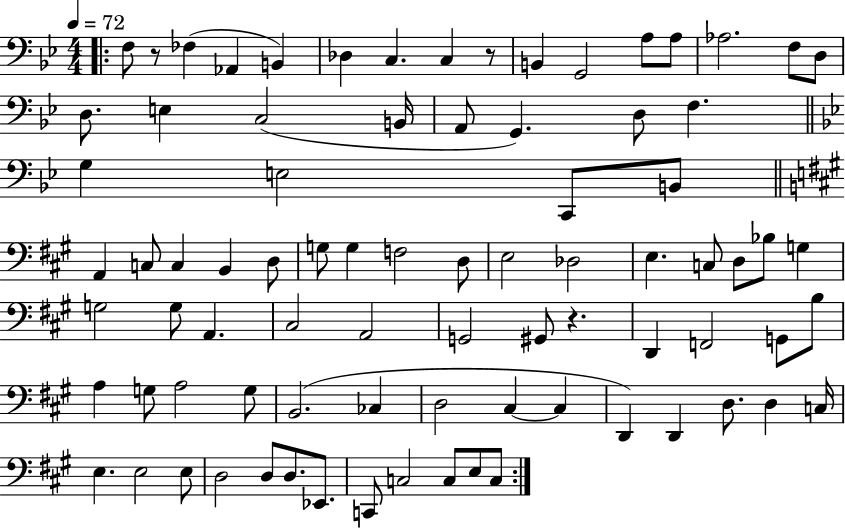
F3/e R/e Fb3/q Ab2/q B2/q Db3/q C3/q. C3/q R/e B2/q G2/h A3/e A3/e Ab3/h. F3/e D3/e D3/e. E3/q C3/h B2/s A2/e G2/q. D3/e F3/q. G3/q E3/h C2/e B2/e A2/q C3/e C3/q B2/q D3/e G3/e G3/q F3/h D3/e E3/h Db3/h E3/q. C3/e D3/e Bb3/e G3/q G3/h G3/e A2/q. C#3/h A2/h G2/h G#2/e R/q. D2/q F2/h G2/e B3/e A3/q G3/e A3/h G3/e B2/h. Cb3/q D3/h C#3/q C#3/q D2/q D2/q D3/e. D3/q C3/s E3/q. E3/h E3/e D3/h D3/e D3/e. Eb2/e. C2/e C3/h C3/e E3/e C3/e